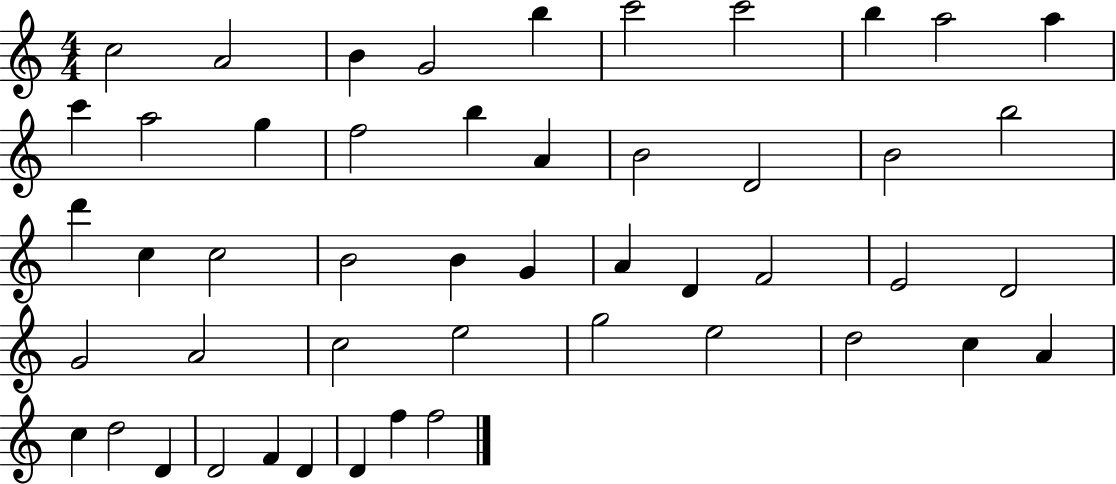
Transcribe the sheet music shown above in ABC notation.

X:1
T:
M:4/4
L:1/8
K:C
c4 A4 | B2 G4 b2 | c'4 c'4 | b2 a4 a2 |
c'2 a4 g2 | f4 b2 A2 | B4 D4 | B4 b4 |
d'2 c2 c4 | B4 B2 G2 | A2 D2 F4 | E4 D4 |
G4 A4 | c4 e4 | g4 e4 | d4 c2 A2 |
c2 d4 D2 | D4 F2 D2 | D2 f2 f4 |]